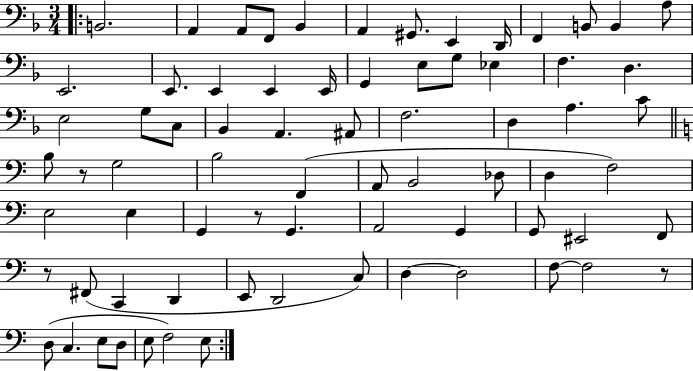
{
  \clef bass
  \numericTimeSignature
  \time 3/4
  \key f \major
  \repeat volta 2 { \bar ".|:" b,2. | a,4 a,8 f,8 bes,4 | a,4 gis,8. e,4 d,16 | f,4 b,8 b,4 a8 | \break e,2. | e,8. e,4 e,4 e,16 | g,4 e8 g8 ees4 | f4. d4. | \break e2 g8 c8 | bes,4 a,4. ais,8 | f2. | d4 a4. c'8 | \break \bar "||" \break \key a \minor b8 r8 g2 | b2 f,4( | a,8 b,2 des8 | d4 f2) | \break e2 e4 | g,4 r8 g,4. | a,2 g,4 | g,8 eis,2 f,8 | \break r8 fis,8( c,4 d,4 | e,8 d,2 c8) | d4~ d2 | f8~ f2 r8 | \break d8( c4. e8 d8 | e8 f2) e8 | }
}